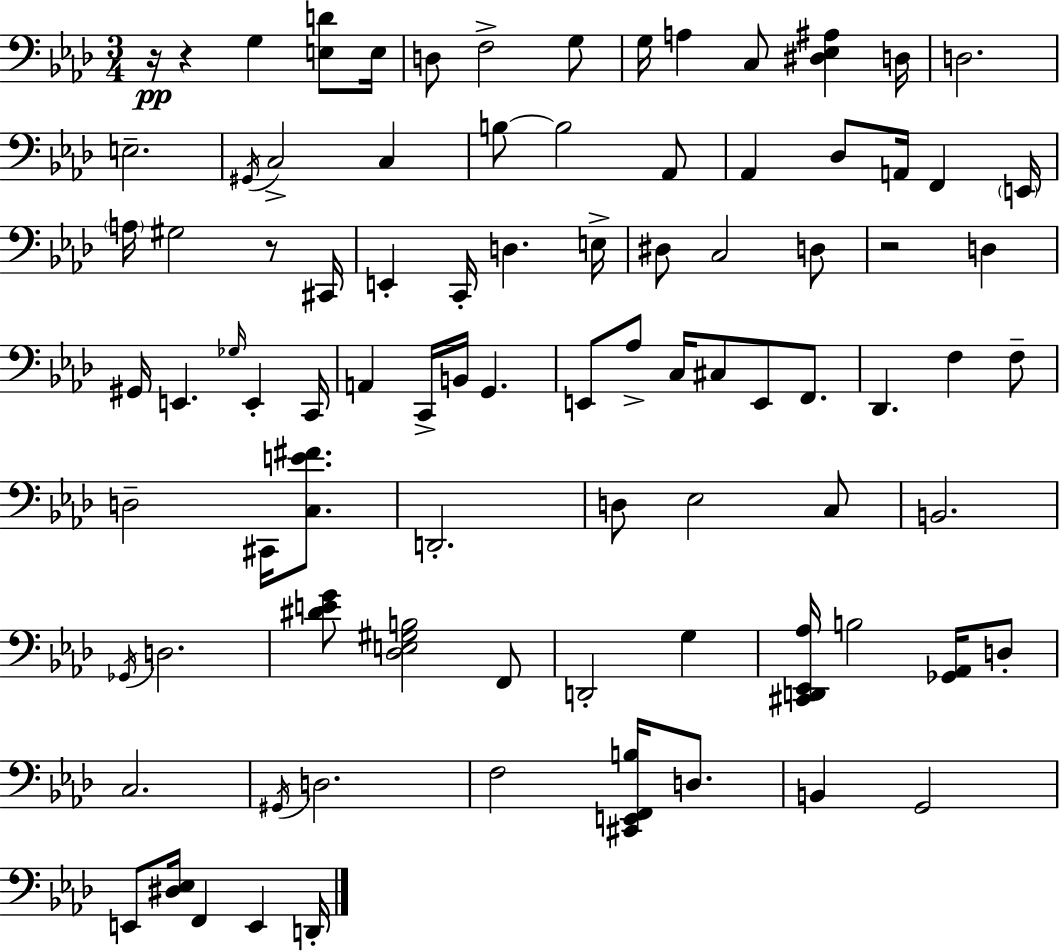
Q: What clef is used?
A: bass